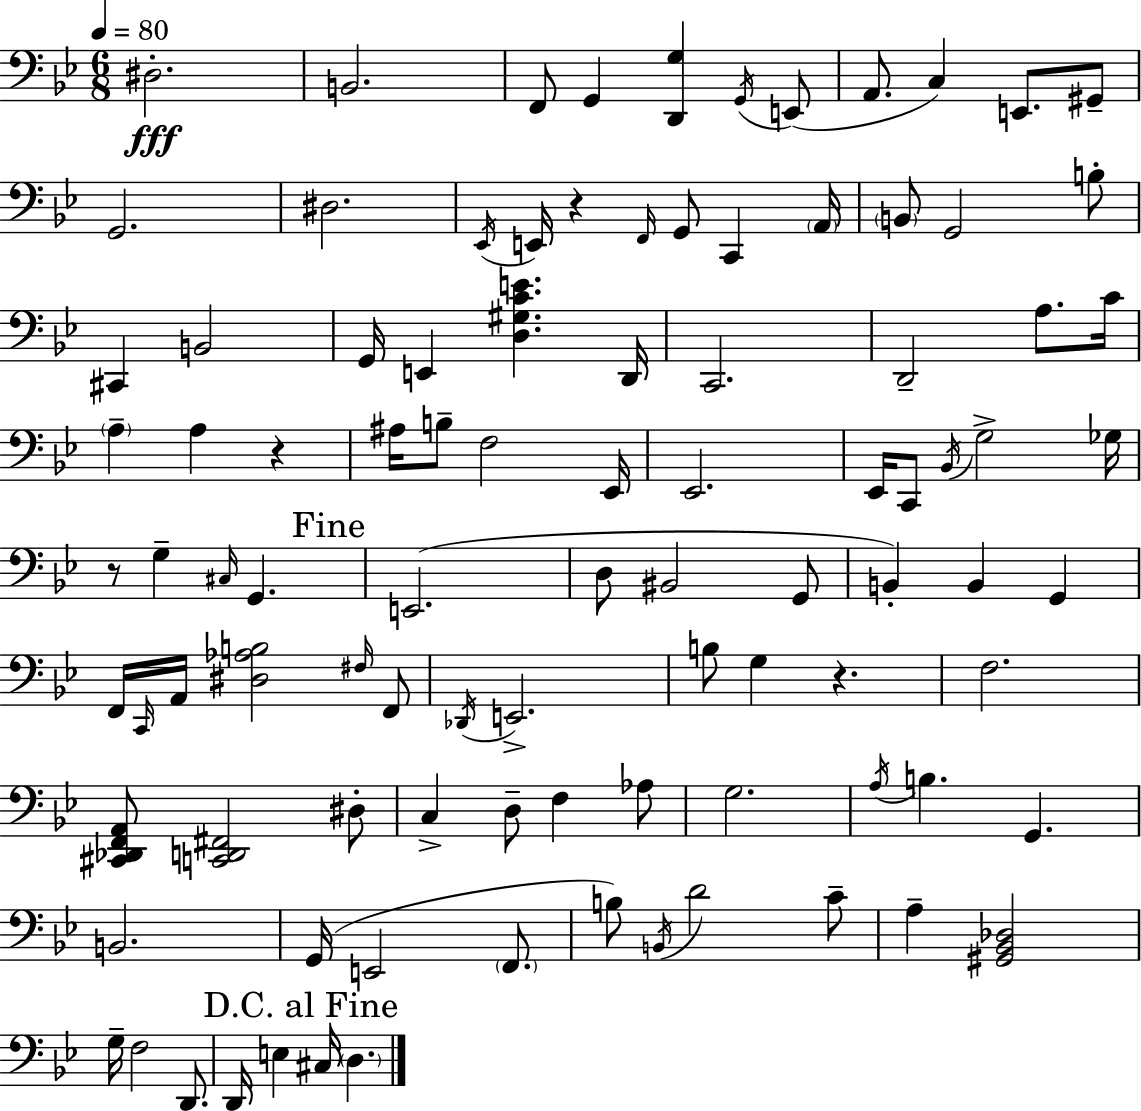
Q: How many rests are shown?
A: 4